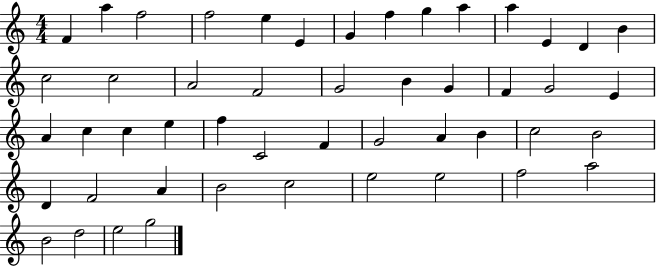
{
  \clef treble
  \numericTimeSignature
  \time 4/4
  \key c \major
  f'4 a''4 f''2 | f''2 e''4 e'4 | g'4 f''4 g''4 a''4 | a''4 e'4 d'4 b'4 | \break c''2 c''2 | a'2 f'2 | g'2 b'4 g'4 | f'4 g'2 e'4 | \break a'4 c''4 c''4 e''4 | f''4 c'2 f'4 | g'2 a'4 b'4 | c''2 b'2 | \break d'4 f'2 a'4 | b'2 c''2 | e''2 e''2 | f''2 a''2 | \break b'2 d''2 | e''2 g''2 | \bar "|."
}